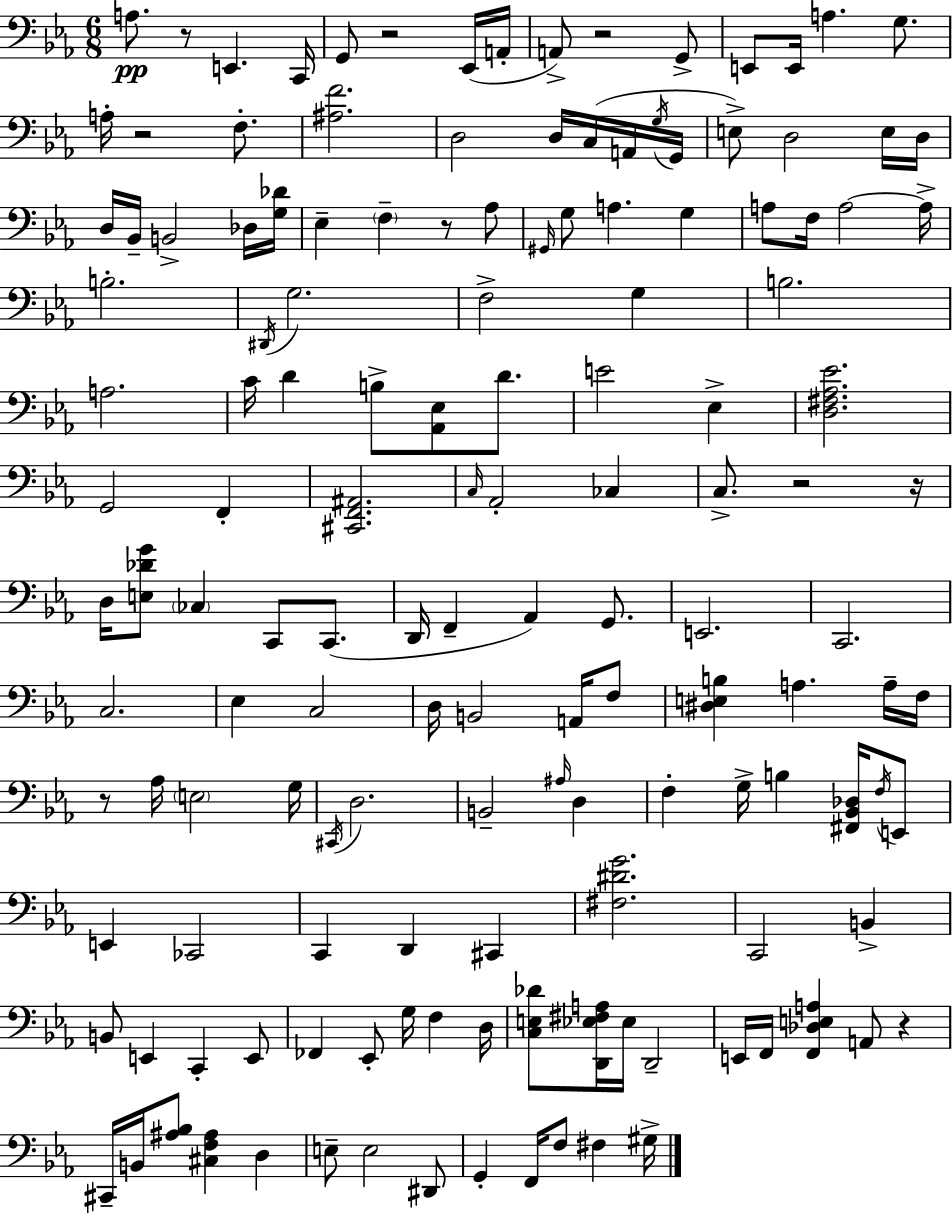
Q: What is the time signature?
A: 6/8